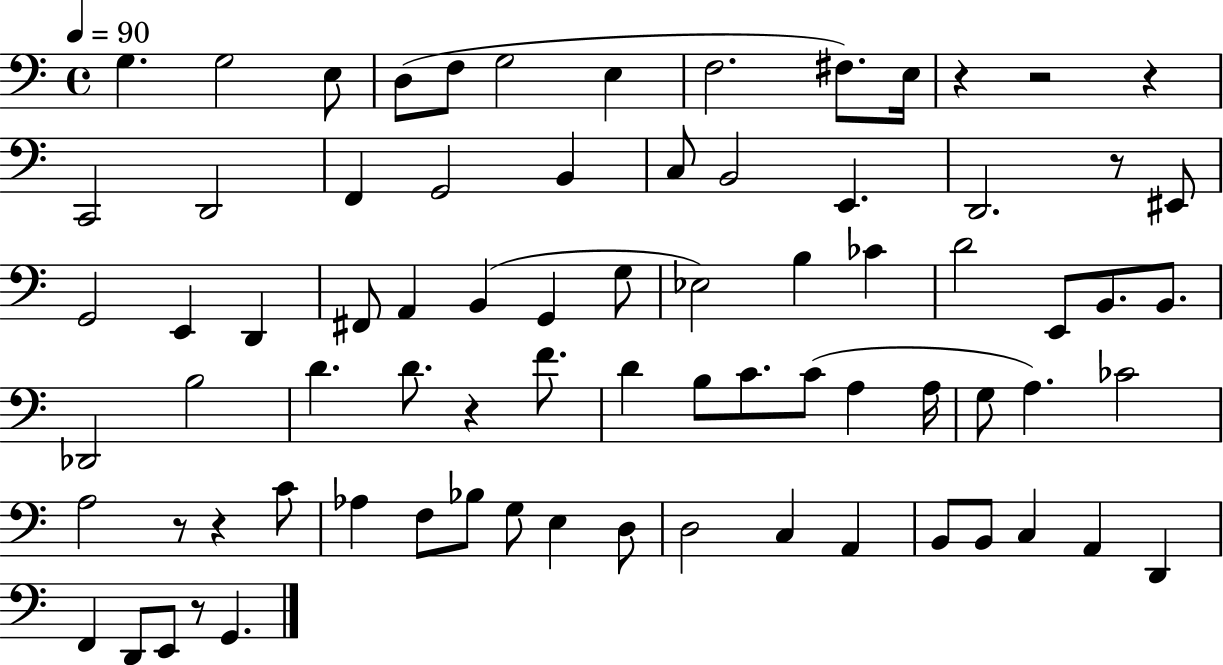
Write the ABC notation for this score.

X:1
T:
M:C
L:1/8
Q:1/4=90
K:C clef=bass
G,3 G,4 E, | (D, F, G,4 E,2 | F,6 ^F,3/2) E,/2 | z2 z4 z2 |
C,,4 D,,4 | F,,2 G,,4 B,,2 | C, B,,4 E,,3 | D,,6 z ^E,, |
G,,4 E,,2 D,,2 | ^F,, A,,2 (B,,2 G,,2 G, | _E,4) B,2 _C2 | D4 E,, B,,3/2 B,,3/2 |
_D,,4 B,4 | D3 D3/2 z2 F3/2 | D2 B, C3/2 (C A,2 A,/2 | G, A,3) _C4 |
A,4 z z2 C | _A,2 F, _B, G, E,2 D, | D,4 C,2 A,,2 | B,, B,, C,2 A,,2 D,,2 |
F,,2 D,, E,, z G,,3 |]